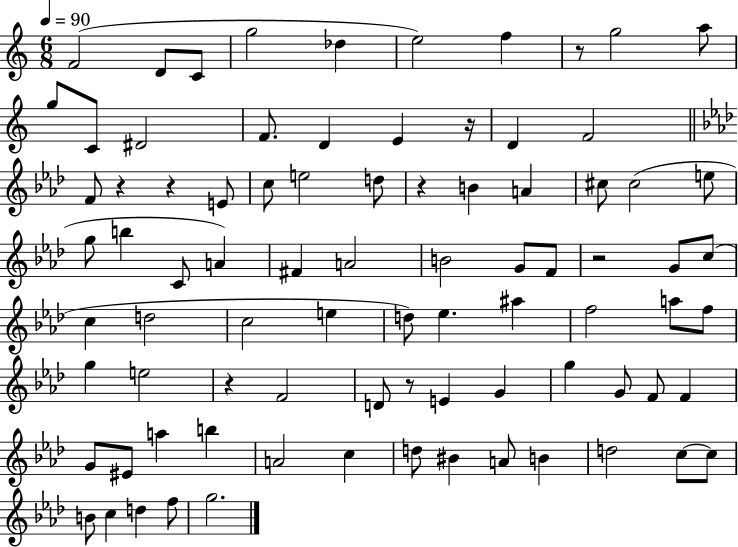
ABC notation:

X:1
T:
M:6/8
L:1/8
Q:1/4=90
K:C
(F4 D C | g4 _d2 | e4) f2 | z g4 a |
g C ^D4 | F3/2 D2 E2 z/2 | D2 F4 ||
K:Ab
F z2 z2 =E | c =e4 =d | z2 =B2 =A2 | ^c (^c4 =e |
g =b2 C =A2) | ^F2 =A4 | =B4 G F | z4 G (c |
c2 =d4 | c4 =e2 | =d) e3 ^a2 | f4 =a f |
g2 =e4 | z2 F4 | =D z =E2 G2 | g2 G F F2 |
G ^E =a2 =b2 | =A4 c2 | =d ^B2 =A =B2 | =d4 c- c |
=B c2 =d2 f | g6 |]